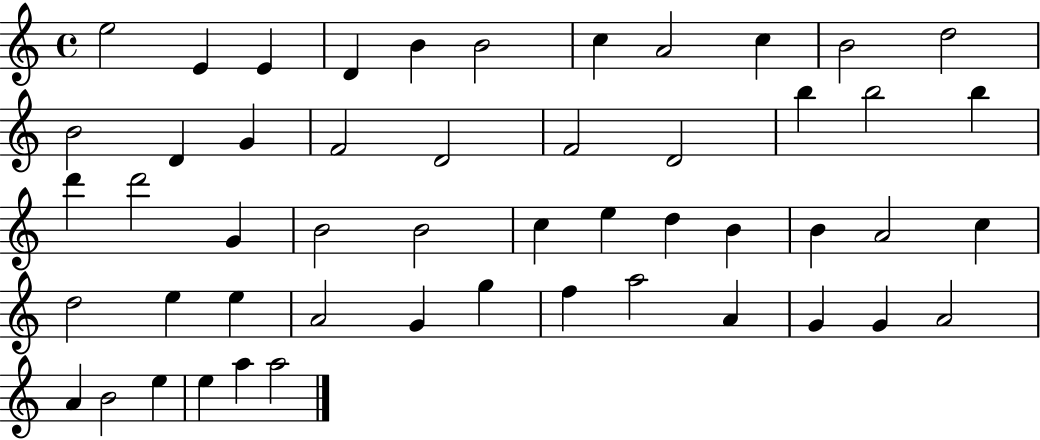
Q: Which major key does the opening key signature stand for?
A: C major